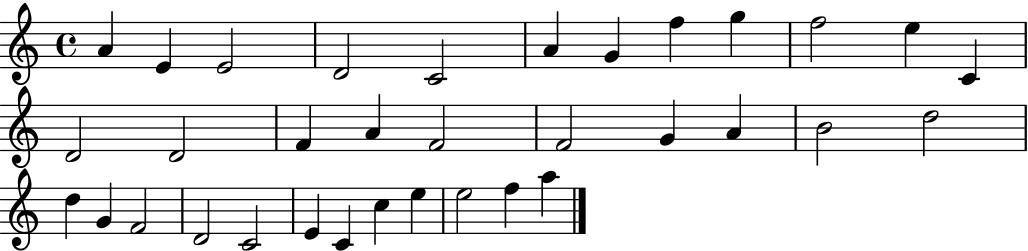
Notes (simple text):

A4/q E4/q E4/h D4/h C4/h A4/q G4/q F5/q G5/q F5/h E5/q C4/q D4/h D4/h F4/q A4/q F4/h F4/h G4/q A4/q B4/h D5/h D5/q G4/q F4/h D4/h C4/h E4/q C4/q C5/q E5/q E5/h F5/q A5/q